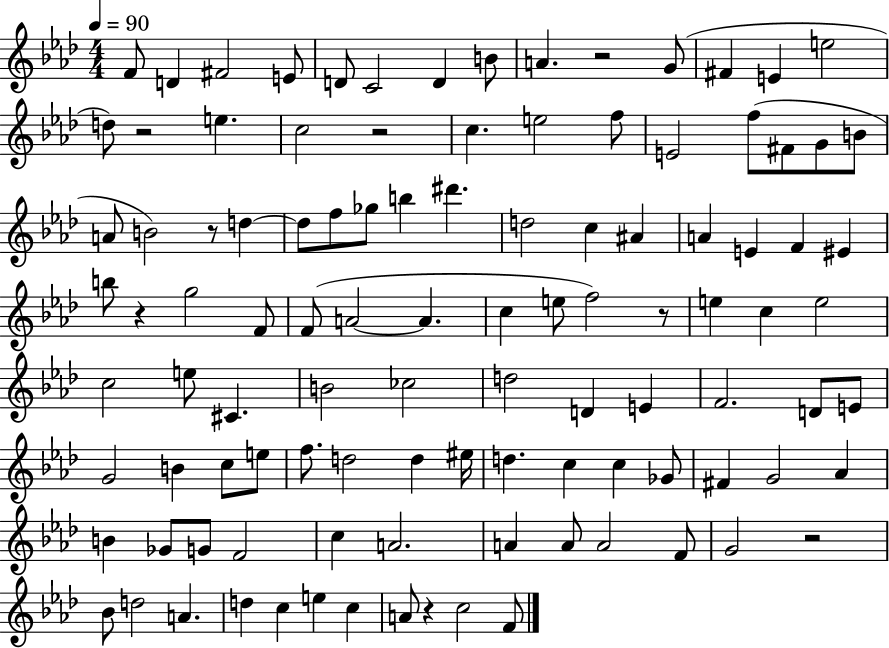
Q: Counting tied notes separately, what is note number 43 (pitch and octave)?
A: F4